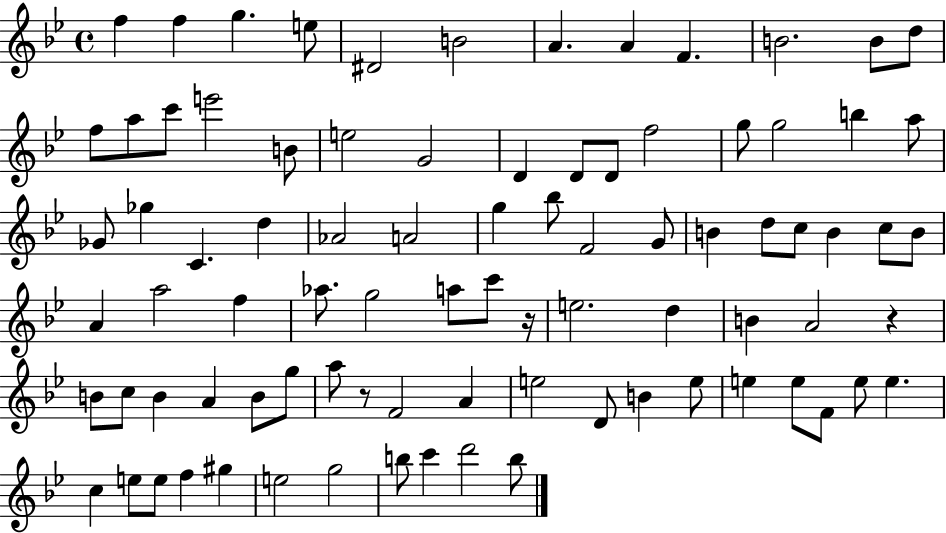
{
  \clef treble
  \time 4/4
  \defaultTimeSignature
  \key bes \major
  f''4 f''4 g''4. e''8 | dis'2 b'2 | a'4. a'4 f'4. | b'2. b'8 d''8 | \break f''8 a''8 c'''8 e'''2 b'8 | e''2 g'2 | d'4 d'8 d'8 f''2 | g''8 g''2 b''4 a''8 | \break ges'8 ges''4 c'4. d''4 | aes'2 a'2 | g''4 bes''8 f'2 g'8 | b'4 d''8 c''8 b'4 c''8 b'8 | \break a'4 a''2 f''4 | aes''8. g''2 a''8 c'''8 r16 | e''2. d''4 | b'4 a'2 r4 | \break b'8 c''8 b'4 a'4 b'8 g''8 | a''8 r8 f'2 a'4 | e''2 d'8 b'4 e''8 | e''4 e''8 f'8 e''8 e''4. | \break c''4 e''8 e''8 f''4 gis''4 | e''2 g''2 | b''8 c'''4 d'''2 b''8 | \bar "|."
}